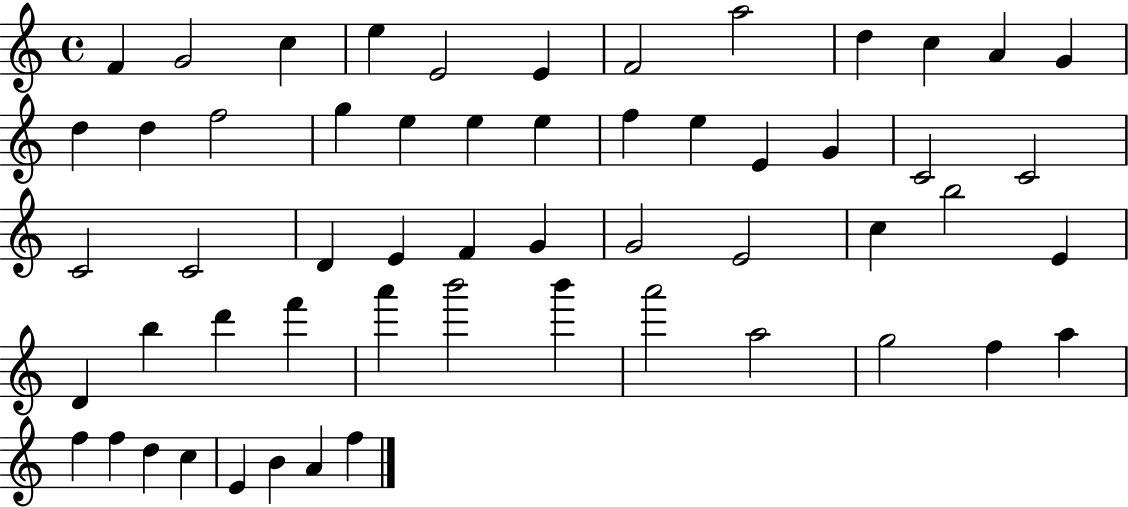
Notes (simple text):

F4/q G4/h C5/q E5/q E4/h E4/q F4/h A5/h D5/q C5/q A4/q G4/q D5/q D5/q F5/h G5/q E5/q E5/q E5/q F5/q E5/q E4/q G4/q C4/h C4/h C4/h C4/h D4/q E4/q F4/q G4/q G4/h E4/h C5/q B5/h E4/q D4/q B5/q D6/q F6/q A6/q B6/h B6/q A6/h A5/h G5/h F5/q A5/q F5/q F5/q D5/q C5/q E4/q B4/q A4/q F5/q